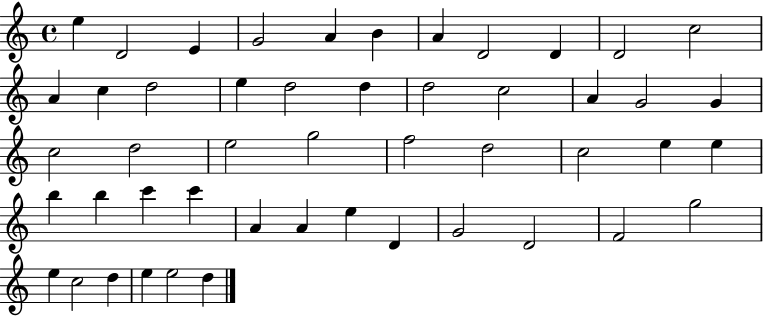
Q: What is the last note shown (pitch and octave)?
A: D5